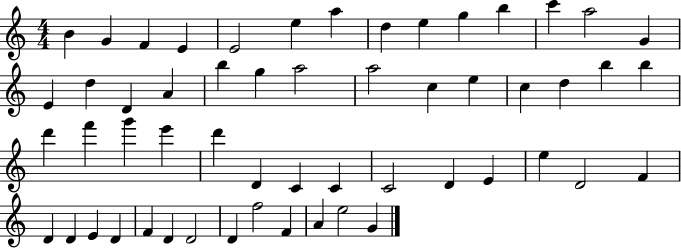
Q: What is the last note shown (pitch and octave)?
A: G4